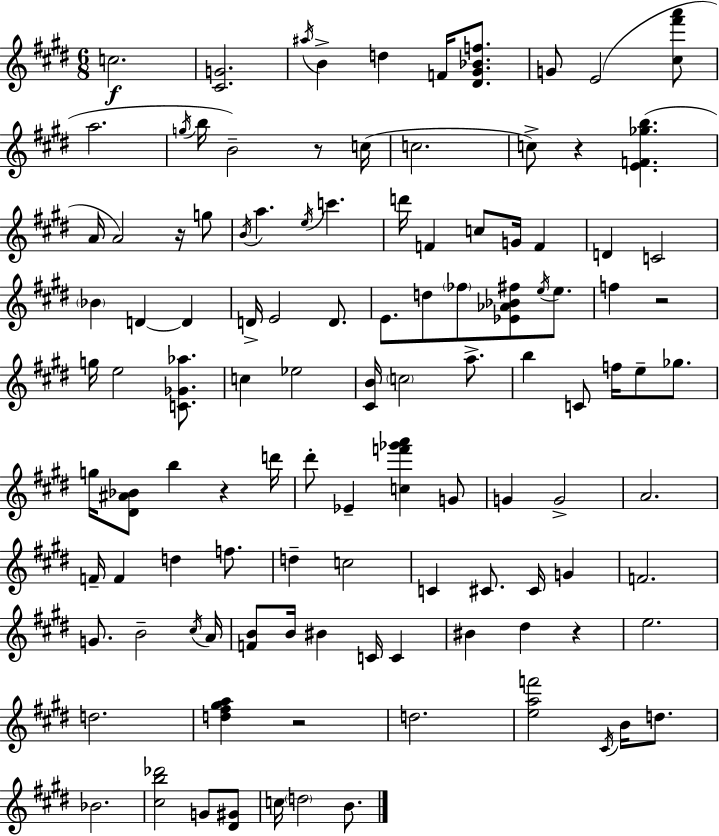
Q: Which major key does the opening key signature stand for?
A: E major